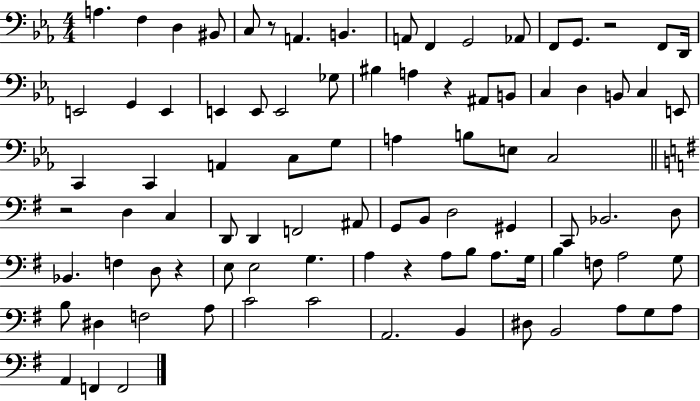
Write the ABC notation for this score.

X:1
T:
M:4/4
L:1/8
K:Eb clef=bass
=A,3 F,2 D,2 ^B,, | C, z =A,,3 =B,,3 | =A,, F,,2 G,,4 _A,, | F,, G,,3/2 z4 F,, D,,/2 |
=E,,4 G,,2 =E,,2 | =E,,2 =E,, =E,,4 _G, | ^B,2 =A,2 z2 ^A,, =B,, | C,2 D,2 =B,, C,2 =E,, |
C,,2 C,,2 =A,,2 C, G, | =A,2 =B, =E, C,4 ||
K:Em clef=bass
z4 D,2 C,2 | D,, D,,2 =F,,4 ^A,, | G,, B,, D,4 ^G,,2 | C,, _B,,6 D, |
_B,,3 =F,2 D, z2 | E, E,4 G,3 | A,2 z2 A, B, A,3/2 G,/2 | B,2 =F, A,4 G, |
B, ^D,2 =F,4 A, | C4 C4 | A,,6 B,,2 | ^D, B,,4 A, G, A, |
A,,2 =F,,2 =F,,4 |]